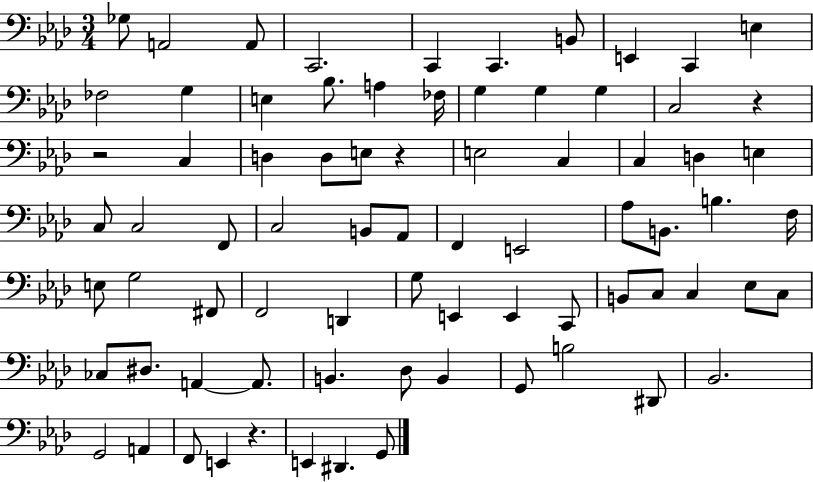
{
  \clef bass
  \numericTimeSignature
  \time 3/4
  \key aes \major
  ges8 a,2 a,8 | c,2. | c,4 c,4. b,8 | e,4 c,4 e4 | \break fes2 g4 | e4 bes8. a4 fes16 | g4 g4 g4 | c2 r4 | \break r2 c4 | d4 d8 e8 r4 | e2 c4 | c4 d4 e4 | \break c8 c2 f,8 | c2 b,8 aes,8 | f,4 e,2 | aes8 b,8. b4. f16 | \break e8 g2 fis,8 | f,2 d,4 | g8 e,4 e,4 c,8 | b,8 c8 c4 ees8 c8 | \break ces8 dis8. a,4~ a,8. | b,4. des8 b,4 | g,8 b2 dis,8 | bes,2. | \break g,2 a,4 | f,8 e,4 r4. | e,4 dis,4. g,8 | \bar "|."
}